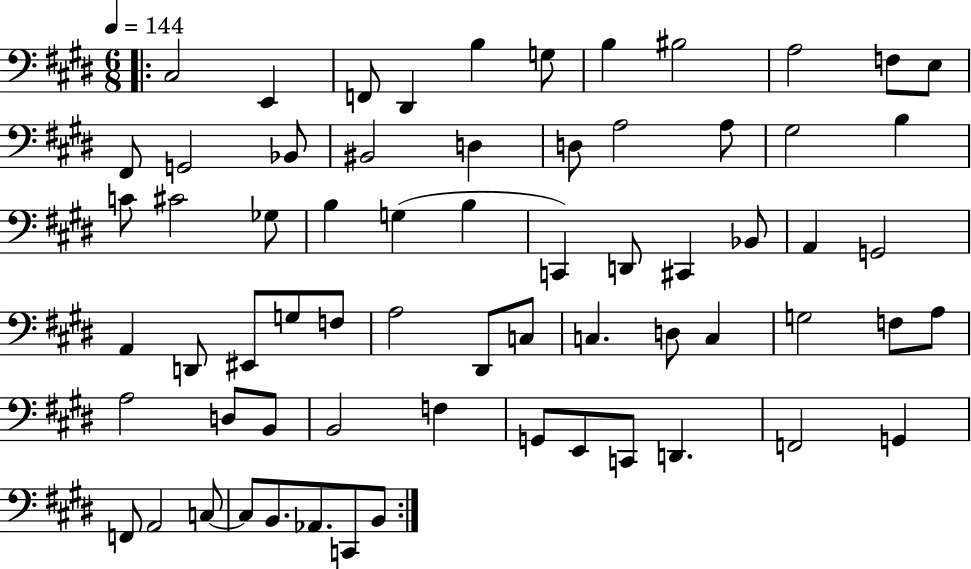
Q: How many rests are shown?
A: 0